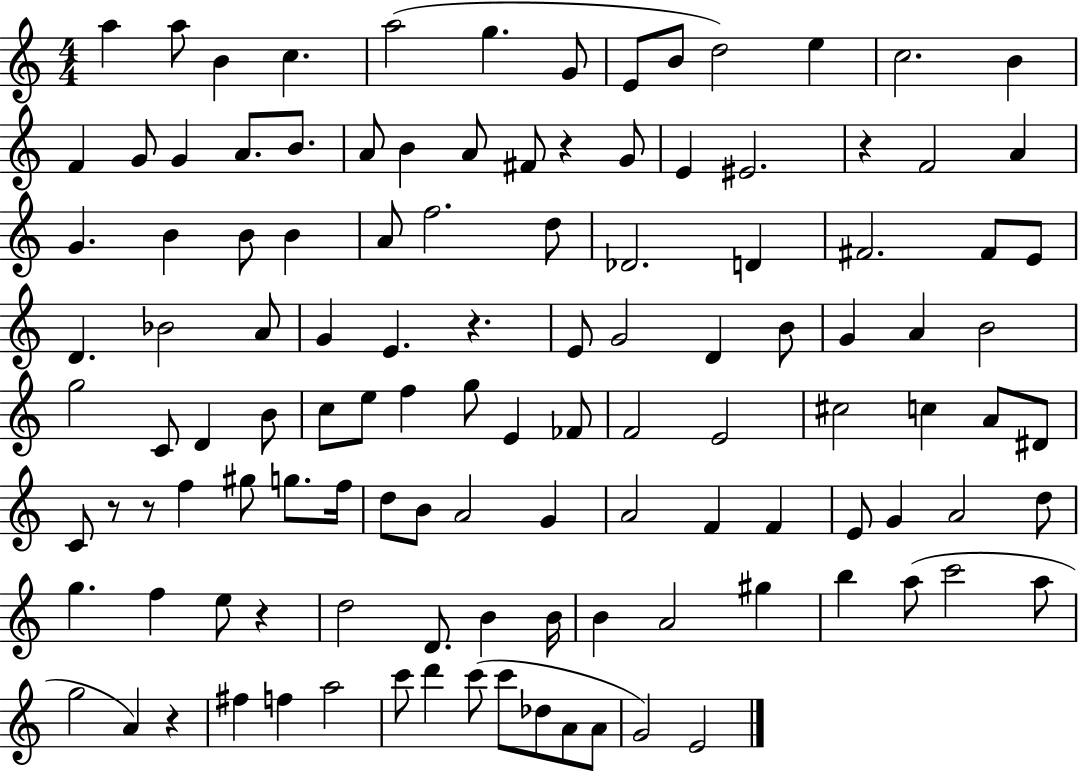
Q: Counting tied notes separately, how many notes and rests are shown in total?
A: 118